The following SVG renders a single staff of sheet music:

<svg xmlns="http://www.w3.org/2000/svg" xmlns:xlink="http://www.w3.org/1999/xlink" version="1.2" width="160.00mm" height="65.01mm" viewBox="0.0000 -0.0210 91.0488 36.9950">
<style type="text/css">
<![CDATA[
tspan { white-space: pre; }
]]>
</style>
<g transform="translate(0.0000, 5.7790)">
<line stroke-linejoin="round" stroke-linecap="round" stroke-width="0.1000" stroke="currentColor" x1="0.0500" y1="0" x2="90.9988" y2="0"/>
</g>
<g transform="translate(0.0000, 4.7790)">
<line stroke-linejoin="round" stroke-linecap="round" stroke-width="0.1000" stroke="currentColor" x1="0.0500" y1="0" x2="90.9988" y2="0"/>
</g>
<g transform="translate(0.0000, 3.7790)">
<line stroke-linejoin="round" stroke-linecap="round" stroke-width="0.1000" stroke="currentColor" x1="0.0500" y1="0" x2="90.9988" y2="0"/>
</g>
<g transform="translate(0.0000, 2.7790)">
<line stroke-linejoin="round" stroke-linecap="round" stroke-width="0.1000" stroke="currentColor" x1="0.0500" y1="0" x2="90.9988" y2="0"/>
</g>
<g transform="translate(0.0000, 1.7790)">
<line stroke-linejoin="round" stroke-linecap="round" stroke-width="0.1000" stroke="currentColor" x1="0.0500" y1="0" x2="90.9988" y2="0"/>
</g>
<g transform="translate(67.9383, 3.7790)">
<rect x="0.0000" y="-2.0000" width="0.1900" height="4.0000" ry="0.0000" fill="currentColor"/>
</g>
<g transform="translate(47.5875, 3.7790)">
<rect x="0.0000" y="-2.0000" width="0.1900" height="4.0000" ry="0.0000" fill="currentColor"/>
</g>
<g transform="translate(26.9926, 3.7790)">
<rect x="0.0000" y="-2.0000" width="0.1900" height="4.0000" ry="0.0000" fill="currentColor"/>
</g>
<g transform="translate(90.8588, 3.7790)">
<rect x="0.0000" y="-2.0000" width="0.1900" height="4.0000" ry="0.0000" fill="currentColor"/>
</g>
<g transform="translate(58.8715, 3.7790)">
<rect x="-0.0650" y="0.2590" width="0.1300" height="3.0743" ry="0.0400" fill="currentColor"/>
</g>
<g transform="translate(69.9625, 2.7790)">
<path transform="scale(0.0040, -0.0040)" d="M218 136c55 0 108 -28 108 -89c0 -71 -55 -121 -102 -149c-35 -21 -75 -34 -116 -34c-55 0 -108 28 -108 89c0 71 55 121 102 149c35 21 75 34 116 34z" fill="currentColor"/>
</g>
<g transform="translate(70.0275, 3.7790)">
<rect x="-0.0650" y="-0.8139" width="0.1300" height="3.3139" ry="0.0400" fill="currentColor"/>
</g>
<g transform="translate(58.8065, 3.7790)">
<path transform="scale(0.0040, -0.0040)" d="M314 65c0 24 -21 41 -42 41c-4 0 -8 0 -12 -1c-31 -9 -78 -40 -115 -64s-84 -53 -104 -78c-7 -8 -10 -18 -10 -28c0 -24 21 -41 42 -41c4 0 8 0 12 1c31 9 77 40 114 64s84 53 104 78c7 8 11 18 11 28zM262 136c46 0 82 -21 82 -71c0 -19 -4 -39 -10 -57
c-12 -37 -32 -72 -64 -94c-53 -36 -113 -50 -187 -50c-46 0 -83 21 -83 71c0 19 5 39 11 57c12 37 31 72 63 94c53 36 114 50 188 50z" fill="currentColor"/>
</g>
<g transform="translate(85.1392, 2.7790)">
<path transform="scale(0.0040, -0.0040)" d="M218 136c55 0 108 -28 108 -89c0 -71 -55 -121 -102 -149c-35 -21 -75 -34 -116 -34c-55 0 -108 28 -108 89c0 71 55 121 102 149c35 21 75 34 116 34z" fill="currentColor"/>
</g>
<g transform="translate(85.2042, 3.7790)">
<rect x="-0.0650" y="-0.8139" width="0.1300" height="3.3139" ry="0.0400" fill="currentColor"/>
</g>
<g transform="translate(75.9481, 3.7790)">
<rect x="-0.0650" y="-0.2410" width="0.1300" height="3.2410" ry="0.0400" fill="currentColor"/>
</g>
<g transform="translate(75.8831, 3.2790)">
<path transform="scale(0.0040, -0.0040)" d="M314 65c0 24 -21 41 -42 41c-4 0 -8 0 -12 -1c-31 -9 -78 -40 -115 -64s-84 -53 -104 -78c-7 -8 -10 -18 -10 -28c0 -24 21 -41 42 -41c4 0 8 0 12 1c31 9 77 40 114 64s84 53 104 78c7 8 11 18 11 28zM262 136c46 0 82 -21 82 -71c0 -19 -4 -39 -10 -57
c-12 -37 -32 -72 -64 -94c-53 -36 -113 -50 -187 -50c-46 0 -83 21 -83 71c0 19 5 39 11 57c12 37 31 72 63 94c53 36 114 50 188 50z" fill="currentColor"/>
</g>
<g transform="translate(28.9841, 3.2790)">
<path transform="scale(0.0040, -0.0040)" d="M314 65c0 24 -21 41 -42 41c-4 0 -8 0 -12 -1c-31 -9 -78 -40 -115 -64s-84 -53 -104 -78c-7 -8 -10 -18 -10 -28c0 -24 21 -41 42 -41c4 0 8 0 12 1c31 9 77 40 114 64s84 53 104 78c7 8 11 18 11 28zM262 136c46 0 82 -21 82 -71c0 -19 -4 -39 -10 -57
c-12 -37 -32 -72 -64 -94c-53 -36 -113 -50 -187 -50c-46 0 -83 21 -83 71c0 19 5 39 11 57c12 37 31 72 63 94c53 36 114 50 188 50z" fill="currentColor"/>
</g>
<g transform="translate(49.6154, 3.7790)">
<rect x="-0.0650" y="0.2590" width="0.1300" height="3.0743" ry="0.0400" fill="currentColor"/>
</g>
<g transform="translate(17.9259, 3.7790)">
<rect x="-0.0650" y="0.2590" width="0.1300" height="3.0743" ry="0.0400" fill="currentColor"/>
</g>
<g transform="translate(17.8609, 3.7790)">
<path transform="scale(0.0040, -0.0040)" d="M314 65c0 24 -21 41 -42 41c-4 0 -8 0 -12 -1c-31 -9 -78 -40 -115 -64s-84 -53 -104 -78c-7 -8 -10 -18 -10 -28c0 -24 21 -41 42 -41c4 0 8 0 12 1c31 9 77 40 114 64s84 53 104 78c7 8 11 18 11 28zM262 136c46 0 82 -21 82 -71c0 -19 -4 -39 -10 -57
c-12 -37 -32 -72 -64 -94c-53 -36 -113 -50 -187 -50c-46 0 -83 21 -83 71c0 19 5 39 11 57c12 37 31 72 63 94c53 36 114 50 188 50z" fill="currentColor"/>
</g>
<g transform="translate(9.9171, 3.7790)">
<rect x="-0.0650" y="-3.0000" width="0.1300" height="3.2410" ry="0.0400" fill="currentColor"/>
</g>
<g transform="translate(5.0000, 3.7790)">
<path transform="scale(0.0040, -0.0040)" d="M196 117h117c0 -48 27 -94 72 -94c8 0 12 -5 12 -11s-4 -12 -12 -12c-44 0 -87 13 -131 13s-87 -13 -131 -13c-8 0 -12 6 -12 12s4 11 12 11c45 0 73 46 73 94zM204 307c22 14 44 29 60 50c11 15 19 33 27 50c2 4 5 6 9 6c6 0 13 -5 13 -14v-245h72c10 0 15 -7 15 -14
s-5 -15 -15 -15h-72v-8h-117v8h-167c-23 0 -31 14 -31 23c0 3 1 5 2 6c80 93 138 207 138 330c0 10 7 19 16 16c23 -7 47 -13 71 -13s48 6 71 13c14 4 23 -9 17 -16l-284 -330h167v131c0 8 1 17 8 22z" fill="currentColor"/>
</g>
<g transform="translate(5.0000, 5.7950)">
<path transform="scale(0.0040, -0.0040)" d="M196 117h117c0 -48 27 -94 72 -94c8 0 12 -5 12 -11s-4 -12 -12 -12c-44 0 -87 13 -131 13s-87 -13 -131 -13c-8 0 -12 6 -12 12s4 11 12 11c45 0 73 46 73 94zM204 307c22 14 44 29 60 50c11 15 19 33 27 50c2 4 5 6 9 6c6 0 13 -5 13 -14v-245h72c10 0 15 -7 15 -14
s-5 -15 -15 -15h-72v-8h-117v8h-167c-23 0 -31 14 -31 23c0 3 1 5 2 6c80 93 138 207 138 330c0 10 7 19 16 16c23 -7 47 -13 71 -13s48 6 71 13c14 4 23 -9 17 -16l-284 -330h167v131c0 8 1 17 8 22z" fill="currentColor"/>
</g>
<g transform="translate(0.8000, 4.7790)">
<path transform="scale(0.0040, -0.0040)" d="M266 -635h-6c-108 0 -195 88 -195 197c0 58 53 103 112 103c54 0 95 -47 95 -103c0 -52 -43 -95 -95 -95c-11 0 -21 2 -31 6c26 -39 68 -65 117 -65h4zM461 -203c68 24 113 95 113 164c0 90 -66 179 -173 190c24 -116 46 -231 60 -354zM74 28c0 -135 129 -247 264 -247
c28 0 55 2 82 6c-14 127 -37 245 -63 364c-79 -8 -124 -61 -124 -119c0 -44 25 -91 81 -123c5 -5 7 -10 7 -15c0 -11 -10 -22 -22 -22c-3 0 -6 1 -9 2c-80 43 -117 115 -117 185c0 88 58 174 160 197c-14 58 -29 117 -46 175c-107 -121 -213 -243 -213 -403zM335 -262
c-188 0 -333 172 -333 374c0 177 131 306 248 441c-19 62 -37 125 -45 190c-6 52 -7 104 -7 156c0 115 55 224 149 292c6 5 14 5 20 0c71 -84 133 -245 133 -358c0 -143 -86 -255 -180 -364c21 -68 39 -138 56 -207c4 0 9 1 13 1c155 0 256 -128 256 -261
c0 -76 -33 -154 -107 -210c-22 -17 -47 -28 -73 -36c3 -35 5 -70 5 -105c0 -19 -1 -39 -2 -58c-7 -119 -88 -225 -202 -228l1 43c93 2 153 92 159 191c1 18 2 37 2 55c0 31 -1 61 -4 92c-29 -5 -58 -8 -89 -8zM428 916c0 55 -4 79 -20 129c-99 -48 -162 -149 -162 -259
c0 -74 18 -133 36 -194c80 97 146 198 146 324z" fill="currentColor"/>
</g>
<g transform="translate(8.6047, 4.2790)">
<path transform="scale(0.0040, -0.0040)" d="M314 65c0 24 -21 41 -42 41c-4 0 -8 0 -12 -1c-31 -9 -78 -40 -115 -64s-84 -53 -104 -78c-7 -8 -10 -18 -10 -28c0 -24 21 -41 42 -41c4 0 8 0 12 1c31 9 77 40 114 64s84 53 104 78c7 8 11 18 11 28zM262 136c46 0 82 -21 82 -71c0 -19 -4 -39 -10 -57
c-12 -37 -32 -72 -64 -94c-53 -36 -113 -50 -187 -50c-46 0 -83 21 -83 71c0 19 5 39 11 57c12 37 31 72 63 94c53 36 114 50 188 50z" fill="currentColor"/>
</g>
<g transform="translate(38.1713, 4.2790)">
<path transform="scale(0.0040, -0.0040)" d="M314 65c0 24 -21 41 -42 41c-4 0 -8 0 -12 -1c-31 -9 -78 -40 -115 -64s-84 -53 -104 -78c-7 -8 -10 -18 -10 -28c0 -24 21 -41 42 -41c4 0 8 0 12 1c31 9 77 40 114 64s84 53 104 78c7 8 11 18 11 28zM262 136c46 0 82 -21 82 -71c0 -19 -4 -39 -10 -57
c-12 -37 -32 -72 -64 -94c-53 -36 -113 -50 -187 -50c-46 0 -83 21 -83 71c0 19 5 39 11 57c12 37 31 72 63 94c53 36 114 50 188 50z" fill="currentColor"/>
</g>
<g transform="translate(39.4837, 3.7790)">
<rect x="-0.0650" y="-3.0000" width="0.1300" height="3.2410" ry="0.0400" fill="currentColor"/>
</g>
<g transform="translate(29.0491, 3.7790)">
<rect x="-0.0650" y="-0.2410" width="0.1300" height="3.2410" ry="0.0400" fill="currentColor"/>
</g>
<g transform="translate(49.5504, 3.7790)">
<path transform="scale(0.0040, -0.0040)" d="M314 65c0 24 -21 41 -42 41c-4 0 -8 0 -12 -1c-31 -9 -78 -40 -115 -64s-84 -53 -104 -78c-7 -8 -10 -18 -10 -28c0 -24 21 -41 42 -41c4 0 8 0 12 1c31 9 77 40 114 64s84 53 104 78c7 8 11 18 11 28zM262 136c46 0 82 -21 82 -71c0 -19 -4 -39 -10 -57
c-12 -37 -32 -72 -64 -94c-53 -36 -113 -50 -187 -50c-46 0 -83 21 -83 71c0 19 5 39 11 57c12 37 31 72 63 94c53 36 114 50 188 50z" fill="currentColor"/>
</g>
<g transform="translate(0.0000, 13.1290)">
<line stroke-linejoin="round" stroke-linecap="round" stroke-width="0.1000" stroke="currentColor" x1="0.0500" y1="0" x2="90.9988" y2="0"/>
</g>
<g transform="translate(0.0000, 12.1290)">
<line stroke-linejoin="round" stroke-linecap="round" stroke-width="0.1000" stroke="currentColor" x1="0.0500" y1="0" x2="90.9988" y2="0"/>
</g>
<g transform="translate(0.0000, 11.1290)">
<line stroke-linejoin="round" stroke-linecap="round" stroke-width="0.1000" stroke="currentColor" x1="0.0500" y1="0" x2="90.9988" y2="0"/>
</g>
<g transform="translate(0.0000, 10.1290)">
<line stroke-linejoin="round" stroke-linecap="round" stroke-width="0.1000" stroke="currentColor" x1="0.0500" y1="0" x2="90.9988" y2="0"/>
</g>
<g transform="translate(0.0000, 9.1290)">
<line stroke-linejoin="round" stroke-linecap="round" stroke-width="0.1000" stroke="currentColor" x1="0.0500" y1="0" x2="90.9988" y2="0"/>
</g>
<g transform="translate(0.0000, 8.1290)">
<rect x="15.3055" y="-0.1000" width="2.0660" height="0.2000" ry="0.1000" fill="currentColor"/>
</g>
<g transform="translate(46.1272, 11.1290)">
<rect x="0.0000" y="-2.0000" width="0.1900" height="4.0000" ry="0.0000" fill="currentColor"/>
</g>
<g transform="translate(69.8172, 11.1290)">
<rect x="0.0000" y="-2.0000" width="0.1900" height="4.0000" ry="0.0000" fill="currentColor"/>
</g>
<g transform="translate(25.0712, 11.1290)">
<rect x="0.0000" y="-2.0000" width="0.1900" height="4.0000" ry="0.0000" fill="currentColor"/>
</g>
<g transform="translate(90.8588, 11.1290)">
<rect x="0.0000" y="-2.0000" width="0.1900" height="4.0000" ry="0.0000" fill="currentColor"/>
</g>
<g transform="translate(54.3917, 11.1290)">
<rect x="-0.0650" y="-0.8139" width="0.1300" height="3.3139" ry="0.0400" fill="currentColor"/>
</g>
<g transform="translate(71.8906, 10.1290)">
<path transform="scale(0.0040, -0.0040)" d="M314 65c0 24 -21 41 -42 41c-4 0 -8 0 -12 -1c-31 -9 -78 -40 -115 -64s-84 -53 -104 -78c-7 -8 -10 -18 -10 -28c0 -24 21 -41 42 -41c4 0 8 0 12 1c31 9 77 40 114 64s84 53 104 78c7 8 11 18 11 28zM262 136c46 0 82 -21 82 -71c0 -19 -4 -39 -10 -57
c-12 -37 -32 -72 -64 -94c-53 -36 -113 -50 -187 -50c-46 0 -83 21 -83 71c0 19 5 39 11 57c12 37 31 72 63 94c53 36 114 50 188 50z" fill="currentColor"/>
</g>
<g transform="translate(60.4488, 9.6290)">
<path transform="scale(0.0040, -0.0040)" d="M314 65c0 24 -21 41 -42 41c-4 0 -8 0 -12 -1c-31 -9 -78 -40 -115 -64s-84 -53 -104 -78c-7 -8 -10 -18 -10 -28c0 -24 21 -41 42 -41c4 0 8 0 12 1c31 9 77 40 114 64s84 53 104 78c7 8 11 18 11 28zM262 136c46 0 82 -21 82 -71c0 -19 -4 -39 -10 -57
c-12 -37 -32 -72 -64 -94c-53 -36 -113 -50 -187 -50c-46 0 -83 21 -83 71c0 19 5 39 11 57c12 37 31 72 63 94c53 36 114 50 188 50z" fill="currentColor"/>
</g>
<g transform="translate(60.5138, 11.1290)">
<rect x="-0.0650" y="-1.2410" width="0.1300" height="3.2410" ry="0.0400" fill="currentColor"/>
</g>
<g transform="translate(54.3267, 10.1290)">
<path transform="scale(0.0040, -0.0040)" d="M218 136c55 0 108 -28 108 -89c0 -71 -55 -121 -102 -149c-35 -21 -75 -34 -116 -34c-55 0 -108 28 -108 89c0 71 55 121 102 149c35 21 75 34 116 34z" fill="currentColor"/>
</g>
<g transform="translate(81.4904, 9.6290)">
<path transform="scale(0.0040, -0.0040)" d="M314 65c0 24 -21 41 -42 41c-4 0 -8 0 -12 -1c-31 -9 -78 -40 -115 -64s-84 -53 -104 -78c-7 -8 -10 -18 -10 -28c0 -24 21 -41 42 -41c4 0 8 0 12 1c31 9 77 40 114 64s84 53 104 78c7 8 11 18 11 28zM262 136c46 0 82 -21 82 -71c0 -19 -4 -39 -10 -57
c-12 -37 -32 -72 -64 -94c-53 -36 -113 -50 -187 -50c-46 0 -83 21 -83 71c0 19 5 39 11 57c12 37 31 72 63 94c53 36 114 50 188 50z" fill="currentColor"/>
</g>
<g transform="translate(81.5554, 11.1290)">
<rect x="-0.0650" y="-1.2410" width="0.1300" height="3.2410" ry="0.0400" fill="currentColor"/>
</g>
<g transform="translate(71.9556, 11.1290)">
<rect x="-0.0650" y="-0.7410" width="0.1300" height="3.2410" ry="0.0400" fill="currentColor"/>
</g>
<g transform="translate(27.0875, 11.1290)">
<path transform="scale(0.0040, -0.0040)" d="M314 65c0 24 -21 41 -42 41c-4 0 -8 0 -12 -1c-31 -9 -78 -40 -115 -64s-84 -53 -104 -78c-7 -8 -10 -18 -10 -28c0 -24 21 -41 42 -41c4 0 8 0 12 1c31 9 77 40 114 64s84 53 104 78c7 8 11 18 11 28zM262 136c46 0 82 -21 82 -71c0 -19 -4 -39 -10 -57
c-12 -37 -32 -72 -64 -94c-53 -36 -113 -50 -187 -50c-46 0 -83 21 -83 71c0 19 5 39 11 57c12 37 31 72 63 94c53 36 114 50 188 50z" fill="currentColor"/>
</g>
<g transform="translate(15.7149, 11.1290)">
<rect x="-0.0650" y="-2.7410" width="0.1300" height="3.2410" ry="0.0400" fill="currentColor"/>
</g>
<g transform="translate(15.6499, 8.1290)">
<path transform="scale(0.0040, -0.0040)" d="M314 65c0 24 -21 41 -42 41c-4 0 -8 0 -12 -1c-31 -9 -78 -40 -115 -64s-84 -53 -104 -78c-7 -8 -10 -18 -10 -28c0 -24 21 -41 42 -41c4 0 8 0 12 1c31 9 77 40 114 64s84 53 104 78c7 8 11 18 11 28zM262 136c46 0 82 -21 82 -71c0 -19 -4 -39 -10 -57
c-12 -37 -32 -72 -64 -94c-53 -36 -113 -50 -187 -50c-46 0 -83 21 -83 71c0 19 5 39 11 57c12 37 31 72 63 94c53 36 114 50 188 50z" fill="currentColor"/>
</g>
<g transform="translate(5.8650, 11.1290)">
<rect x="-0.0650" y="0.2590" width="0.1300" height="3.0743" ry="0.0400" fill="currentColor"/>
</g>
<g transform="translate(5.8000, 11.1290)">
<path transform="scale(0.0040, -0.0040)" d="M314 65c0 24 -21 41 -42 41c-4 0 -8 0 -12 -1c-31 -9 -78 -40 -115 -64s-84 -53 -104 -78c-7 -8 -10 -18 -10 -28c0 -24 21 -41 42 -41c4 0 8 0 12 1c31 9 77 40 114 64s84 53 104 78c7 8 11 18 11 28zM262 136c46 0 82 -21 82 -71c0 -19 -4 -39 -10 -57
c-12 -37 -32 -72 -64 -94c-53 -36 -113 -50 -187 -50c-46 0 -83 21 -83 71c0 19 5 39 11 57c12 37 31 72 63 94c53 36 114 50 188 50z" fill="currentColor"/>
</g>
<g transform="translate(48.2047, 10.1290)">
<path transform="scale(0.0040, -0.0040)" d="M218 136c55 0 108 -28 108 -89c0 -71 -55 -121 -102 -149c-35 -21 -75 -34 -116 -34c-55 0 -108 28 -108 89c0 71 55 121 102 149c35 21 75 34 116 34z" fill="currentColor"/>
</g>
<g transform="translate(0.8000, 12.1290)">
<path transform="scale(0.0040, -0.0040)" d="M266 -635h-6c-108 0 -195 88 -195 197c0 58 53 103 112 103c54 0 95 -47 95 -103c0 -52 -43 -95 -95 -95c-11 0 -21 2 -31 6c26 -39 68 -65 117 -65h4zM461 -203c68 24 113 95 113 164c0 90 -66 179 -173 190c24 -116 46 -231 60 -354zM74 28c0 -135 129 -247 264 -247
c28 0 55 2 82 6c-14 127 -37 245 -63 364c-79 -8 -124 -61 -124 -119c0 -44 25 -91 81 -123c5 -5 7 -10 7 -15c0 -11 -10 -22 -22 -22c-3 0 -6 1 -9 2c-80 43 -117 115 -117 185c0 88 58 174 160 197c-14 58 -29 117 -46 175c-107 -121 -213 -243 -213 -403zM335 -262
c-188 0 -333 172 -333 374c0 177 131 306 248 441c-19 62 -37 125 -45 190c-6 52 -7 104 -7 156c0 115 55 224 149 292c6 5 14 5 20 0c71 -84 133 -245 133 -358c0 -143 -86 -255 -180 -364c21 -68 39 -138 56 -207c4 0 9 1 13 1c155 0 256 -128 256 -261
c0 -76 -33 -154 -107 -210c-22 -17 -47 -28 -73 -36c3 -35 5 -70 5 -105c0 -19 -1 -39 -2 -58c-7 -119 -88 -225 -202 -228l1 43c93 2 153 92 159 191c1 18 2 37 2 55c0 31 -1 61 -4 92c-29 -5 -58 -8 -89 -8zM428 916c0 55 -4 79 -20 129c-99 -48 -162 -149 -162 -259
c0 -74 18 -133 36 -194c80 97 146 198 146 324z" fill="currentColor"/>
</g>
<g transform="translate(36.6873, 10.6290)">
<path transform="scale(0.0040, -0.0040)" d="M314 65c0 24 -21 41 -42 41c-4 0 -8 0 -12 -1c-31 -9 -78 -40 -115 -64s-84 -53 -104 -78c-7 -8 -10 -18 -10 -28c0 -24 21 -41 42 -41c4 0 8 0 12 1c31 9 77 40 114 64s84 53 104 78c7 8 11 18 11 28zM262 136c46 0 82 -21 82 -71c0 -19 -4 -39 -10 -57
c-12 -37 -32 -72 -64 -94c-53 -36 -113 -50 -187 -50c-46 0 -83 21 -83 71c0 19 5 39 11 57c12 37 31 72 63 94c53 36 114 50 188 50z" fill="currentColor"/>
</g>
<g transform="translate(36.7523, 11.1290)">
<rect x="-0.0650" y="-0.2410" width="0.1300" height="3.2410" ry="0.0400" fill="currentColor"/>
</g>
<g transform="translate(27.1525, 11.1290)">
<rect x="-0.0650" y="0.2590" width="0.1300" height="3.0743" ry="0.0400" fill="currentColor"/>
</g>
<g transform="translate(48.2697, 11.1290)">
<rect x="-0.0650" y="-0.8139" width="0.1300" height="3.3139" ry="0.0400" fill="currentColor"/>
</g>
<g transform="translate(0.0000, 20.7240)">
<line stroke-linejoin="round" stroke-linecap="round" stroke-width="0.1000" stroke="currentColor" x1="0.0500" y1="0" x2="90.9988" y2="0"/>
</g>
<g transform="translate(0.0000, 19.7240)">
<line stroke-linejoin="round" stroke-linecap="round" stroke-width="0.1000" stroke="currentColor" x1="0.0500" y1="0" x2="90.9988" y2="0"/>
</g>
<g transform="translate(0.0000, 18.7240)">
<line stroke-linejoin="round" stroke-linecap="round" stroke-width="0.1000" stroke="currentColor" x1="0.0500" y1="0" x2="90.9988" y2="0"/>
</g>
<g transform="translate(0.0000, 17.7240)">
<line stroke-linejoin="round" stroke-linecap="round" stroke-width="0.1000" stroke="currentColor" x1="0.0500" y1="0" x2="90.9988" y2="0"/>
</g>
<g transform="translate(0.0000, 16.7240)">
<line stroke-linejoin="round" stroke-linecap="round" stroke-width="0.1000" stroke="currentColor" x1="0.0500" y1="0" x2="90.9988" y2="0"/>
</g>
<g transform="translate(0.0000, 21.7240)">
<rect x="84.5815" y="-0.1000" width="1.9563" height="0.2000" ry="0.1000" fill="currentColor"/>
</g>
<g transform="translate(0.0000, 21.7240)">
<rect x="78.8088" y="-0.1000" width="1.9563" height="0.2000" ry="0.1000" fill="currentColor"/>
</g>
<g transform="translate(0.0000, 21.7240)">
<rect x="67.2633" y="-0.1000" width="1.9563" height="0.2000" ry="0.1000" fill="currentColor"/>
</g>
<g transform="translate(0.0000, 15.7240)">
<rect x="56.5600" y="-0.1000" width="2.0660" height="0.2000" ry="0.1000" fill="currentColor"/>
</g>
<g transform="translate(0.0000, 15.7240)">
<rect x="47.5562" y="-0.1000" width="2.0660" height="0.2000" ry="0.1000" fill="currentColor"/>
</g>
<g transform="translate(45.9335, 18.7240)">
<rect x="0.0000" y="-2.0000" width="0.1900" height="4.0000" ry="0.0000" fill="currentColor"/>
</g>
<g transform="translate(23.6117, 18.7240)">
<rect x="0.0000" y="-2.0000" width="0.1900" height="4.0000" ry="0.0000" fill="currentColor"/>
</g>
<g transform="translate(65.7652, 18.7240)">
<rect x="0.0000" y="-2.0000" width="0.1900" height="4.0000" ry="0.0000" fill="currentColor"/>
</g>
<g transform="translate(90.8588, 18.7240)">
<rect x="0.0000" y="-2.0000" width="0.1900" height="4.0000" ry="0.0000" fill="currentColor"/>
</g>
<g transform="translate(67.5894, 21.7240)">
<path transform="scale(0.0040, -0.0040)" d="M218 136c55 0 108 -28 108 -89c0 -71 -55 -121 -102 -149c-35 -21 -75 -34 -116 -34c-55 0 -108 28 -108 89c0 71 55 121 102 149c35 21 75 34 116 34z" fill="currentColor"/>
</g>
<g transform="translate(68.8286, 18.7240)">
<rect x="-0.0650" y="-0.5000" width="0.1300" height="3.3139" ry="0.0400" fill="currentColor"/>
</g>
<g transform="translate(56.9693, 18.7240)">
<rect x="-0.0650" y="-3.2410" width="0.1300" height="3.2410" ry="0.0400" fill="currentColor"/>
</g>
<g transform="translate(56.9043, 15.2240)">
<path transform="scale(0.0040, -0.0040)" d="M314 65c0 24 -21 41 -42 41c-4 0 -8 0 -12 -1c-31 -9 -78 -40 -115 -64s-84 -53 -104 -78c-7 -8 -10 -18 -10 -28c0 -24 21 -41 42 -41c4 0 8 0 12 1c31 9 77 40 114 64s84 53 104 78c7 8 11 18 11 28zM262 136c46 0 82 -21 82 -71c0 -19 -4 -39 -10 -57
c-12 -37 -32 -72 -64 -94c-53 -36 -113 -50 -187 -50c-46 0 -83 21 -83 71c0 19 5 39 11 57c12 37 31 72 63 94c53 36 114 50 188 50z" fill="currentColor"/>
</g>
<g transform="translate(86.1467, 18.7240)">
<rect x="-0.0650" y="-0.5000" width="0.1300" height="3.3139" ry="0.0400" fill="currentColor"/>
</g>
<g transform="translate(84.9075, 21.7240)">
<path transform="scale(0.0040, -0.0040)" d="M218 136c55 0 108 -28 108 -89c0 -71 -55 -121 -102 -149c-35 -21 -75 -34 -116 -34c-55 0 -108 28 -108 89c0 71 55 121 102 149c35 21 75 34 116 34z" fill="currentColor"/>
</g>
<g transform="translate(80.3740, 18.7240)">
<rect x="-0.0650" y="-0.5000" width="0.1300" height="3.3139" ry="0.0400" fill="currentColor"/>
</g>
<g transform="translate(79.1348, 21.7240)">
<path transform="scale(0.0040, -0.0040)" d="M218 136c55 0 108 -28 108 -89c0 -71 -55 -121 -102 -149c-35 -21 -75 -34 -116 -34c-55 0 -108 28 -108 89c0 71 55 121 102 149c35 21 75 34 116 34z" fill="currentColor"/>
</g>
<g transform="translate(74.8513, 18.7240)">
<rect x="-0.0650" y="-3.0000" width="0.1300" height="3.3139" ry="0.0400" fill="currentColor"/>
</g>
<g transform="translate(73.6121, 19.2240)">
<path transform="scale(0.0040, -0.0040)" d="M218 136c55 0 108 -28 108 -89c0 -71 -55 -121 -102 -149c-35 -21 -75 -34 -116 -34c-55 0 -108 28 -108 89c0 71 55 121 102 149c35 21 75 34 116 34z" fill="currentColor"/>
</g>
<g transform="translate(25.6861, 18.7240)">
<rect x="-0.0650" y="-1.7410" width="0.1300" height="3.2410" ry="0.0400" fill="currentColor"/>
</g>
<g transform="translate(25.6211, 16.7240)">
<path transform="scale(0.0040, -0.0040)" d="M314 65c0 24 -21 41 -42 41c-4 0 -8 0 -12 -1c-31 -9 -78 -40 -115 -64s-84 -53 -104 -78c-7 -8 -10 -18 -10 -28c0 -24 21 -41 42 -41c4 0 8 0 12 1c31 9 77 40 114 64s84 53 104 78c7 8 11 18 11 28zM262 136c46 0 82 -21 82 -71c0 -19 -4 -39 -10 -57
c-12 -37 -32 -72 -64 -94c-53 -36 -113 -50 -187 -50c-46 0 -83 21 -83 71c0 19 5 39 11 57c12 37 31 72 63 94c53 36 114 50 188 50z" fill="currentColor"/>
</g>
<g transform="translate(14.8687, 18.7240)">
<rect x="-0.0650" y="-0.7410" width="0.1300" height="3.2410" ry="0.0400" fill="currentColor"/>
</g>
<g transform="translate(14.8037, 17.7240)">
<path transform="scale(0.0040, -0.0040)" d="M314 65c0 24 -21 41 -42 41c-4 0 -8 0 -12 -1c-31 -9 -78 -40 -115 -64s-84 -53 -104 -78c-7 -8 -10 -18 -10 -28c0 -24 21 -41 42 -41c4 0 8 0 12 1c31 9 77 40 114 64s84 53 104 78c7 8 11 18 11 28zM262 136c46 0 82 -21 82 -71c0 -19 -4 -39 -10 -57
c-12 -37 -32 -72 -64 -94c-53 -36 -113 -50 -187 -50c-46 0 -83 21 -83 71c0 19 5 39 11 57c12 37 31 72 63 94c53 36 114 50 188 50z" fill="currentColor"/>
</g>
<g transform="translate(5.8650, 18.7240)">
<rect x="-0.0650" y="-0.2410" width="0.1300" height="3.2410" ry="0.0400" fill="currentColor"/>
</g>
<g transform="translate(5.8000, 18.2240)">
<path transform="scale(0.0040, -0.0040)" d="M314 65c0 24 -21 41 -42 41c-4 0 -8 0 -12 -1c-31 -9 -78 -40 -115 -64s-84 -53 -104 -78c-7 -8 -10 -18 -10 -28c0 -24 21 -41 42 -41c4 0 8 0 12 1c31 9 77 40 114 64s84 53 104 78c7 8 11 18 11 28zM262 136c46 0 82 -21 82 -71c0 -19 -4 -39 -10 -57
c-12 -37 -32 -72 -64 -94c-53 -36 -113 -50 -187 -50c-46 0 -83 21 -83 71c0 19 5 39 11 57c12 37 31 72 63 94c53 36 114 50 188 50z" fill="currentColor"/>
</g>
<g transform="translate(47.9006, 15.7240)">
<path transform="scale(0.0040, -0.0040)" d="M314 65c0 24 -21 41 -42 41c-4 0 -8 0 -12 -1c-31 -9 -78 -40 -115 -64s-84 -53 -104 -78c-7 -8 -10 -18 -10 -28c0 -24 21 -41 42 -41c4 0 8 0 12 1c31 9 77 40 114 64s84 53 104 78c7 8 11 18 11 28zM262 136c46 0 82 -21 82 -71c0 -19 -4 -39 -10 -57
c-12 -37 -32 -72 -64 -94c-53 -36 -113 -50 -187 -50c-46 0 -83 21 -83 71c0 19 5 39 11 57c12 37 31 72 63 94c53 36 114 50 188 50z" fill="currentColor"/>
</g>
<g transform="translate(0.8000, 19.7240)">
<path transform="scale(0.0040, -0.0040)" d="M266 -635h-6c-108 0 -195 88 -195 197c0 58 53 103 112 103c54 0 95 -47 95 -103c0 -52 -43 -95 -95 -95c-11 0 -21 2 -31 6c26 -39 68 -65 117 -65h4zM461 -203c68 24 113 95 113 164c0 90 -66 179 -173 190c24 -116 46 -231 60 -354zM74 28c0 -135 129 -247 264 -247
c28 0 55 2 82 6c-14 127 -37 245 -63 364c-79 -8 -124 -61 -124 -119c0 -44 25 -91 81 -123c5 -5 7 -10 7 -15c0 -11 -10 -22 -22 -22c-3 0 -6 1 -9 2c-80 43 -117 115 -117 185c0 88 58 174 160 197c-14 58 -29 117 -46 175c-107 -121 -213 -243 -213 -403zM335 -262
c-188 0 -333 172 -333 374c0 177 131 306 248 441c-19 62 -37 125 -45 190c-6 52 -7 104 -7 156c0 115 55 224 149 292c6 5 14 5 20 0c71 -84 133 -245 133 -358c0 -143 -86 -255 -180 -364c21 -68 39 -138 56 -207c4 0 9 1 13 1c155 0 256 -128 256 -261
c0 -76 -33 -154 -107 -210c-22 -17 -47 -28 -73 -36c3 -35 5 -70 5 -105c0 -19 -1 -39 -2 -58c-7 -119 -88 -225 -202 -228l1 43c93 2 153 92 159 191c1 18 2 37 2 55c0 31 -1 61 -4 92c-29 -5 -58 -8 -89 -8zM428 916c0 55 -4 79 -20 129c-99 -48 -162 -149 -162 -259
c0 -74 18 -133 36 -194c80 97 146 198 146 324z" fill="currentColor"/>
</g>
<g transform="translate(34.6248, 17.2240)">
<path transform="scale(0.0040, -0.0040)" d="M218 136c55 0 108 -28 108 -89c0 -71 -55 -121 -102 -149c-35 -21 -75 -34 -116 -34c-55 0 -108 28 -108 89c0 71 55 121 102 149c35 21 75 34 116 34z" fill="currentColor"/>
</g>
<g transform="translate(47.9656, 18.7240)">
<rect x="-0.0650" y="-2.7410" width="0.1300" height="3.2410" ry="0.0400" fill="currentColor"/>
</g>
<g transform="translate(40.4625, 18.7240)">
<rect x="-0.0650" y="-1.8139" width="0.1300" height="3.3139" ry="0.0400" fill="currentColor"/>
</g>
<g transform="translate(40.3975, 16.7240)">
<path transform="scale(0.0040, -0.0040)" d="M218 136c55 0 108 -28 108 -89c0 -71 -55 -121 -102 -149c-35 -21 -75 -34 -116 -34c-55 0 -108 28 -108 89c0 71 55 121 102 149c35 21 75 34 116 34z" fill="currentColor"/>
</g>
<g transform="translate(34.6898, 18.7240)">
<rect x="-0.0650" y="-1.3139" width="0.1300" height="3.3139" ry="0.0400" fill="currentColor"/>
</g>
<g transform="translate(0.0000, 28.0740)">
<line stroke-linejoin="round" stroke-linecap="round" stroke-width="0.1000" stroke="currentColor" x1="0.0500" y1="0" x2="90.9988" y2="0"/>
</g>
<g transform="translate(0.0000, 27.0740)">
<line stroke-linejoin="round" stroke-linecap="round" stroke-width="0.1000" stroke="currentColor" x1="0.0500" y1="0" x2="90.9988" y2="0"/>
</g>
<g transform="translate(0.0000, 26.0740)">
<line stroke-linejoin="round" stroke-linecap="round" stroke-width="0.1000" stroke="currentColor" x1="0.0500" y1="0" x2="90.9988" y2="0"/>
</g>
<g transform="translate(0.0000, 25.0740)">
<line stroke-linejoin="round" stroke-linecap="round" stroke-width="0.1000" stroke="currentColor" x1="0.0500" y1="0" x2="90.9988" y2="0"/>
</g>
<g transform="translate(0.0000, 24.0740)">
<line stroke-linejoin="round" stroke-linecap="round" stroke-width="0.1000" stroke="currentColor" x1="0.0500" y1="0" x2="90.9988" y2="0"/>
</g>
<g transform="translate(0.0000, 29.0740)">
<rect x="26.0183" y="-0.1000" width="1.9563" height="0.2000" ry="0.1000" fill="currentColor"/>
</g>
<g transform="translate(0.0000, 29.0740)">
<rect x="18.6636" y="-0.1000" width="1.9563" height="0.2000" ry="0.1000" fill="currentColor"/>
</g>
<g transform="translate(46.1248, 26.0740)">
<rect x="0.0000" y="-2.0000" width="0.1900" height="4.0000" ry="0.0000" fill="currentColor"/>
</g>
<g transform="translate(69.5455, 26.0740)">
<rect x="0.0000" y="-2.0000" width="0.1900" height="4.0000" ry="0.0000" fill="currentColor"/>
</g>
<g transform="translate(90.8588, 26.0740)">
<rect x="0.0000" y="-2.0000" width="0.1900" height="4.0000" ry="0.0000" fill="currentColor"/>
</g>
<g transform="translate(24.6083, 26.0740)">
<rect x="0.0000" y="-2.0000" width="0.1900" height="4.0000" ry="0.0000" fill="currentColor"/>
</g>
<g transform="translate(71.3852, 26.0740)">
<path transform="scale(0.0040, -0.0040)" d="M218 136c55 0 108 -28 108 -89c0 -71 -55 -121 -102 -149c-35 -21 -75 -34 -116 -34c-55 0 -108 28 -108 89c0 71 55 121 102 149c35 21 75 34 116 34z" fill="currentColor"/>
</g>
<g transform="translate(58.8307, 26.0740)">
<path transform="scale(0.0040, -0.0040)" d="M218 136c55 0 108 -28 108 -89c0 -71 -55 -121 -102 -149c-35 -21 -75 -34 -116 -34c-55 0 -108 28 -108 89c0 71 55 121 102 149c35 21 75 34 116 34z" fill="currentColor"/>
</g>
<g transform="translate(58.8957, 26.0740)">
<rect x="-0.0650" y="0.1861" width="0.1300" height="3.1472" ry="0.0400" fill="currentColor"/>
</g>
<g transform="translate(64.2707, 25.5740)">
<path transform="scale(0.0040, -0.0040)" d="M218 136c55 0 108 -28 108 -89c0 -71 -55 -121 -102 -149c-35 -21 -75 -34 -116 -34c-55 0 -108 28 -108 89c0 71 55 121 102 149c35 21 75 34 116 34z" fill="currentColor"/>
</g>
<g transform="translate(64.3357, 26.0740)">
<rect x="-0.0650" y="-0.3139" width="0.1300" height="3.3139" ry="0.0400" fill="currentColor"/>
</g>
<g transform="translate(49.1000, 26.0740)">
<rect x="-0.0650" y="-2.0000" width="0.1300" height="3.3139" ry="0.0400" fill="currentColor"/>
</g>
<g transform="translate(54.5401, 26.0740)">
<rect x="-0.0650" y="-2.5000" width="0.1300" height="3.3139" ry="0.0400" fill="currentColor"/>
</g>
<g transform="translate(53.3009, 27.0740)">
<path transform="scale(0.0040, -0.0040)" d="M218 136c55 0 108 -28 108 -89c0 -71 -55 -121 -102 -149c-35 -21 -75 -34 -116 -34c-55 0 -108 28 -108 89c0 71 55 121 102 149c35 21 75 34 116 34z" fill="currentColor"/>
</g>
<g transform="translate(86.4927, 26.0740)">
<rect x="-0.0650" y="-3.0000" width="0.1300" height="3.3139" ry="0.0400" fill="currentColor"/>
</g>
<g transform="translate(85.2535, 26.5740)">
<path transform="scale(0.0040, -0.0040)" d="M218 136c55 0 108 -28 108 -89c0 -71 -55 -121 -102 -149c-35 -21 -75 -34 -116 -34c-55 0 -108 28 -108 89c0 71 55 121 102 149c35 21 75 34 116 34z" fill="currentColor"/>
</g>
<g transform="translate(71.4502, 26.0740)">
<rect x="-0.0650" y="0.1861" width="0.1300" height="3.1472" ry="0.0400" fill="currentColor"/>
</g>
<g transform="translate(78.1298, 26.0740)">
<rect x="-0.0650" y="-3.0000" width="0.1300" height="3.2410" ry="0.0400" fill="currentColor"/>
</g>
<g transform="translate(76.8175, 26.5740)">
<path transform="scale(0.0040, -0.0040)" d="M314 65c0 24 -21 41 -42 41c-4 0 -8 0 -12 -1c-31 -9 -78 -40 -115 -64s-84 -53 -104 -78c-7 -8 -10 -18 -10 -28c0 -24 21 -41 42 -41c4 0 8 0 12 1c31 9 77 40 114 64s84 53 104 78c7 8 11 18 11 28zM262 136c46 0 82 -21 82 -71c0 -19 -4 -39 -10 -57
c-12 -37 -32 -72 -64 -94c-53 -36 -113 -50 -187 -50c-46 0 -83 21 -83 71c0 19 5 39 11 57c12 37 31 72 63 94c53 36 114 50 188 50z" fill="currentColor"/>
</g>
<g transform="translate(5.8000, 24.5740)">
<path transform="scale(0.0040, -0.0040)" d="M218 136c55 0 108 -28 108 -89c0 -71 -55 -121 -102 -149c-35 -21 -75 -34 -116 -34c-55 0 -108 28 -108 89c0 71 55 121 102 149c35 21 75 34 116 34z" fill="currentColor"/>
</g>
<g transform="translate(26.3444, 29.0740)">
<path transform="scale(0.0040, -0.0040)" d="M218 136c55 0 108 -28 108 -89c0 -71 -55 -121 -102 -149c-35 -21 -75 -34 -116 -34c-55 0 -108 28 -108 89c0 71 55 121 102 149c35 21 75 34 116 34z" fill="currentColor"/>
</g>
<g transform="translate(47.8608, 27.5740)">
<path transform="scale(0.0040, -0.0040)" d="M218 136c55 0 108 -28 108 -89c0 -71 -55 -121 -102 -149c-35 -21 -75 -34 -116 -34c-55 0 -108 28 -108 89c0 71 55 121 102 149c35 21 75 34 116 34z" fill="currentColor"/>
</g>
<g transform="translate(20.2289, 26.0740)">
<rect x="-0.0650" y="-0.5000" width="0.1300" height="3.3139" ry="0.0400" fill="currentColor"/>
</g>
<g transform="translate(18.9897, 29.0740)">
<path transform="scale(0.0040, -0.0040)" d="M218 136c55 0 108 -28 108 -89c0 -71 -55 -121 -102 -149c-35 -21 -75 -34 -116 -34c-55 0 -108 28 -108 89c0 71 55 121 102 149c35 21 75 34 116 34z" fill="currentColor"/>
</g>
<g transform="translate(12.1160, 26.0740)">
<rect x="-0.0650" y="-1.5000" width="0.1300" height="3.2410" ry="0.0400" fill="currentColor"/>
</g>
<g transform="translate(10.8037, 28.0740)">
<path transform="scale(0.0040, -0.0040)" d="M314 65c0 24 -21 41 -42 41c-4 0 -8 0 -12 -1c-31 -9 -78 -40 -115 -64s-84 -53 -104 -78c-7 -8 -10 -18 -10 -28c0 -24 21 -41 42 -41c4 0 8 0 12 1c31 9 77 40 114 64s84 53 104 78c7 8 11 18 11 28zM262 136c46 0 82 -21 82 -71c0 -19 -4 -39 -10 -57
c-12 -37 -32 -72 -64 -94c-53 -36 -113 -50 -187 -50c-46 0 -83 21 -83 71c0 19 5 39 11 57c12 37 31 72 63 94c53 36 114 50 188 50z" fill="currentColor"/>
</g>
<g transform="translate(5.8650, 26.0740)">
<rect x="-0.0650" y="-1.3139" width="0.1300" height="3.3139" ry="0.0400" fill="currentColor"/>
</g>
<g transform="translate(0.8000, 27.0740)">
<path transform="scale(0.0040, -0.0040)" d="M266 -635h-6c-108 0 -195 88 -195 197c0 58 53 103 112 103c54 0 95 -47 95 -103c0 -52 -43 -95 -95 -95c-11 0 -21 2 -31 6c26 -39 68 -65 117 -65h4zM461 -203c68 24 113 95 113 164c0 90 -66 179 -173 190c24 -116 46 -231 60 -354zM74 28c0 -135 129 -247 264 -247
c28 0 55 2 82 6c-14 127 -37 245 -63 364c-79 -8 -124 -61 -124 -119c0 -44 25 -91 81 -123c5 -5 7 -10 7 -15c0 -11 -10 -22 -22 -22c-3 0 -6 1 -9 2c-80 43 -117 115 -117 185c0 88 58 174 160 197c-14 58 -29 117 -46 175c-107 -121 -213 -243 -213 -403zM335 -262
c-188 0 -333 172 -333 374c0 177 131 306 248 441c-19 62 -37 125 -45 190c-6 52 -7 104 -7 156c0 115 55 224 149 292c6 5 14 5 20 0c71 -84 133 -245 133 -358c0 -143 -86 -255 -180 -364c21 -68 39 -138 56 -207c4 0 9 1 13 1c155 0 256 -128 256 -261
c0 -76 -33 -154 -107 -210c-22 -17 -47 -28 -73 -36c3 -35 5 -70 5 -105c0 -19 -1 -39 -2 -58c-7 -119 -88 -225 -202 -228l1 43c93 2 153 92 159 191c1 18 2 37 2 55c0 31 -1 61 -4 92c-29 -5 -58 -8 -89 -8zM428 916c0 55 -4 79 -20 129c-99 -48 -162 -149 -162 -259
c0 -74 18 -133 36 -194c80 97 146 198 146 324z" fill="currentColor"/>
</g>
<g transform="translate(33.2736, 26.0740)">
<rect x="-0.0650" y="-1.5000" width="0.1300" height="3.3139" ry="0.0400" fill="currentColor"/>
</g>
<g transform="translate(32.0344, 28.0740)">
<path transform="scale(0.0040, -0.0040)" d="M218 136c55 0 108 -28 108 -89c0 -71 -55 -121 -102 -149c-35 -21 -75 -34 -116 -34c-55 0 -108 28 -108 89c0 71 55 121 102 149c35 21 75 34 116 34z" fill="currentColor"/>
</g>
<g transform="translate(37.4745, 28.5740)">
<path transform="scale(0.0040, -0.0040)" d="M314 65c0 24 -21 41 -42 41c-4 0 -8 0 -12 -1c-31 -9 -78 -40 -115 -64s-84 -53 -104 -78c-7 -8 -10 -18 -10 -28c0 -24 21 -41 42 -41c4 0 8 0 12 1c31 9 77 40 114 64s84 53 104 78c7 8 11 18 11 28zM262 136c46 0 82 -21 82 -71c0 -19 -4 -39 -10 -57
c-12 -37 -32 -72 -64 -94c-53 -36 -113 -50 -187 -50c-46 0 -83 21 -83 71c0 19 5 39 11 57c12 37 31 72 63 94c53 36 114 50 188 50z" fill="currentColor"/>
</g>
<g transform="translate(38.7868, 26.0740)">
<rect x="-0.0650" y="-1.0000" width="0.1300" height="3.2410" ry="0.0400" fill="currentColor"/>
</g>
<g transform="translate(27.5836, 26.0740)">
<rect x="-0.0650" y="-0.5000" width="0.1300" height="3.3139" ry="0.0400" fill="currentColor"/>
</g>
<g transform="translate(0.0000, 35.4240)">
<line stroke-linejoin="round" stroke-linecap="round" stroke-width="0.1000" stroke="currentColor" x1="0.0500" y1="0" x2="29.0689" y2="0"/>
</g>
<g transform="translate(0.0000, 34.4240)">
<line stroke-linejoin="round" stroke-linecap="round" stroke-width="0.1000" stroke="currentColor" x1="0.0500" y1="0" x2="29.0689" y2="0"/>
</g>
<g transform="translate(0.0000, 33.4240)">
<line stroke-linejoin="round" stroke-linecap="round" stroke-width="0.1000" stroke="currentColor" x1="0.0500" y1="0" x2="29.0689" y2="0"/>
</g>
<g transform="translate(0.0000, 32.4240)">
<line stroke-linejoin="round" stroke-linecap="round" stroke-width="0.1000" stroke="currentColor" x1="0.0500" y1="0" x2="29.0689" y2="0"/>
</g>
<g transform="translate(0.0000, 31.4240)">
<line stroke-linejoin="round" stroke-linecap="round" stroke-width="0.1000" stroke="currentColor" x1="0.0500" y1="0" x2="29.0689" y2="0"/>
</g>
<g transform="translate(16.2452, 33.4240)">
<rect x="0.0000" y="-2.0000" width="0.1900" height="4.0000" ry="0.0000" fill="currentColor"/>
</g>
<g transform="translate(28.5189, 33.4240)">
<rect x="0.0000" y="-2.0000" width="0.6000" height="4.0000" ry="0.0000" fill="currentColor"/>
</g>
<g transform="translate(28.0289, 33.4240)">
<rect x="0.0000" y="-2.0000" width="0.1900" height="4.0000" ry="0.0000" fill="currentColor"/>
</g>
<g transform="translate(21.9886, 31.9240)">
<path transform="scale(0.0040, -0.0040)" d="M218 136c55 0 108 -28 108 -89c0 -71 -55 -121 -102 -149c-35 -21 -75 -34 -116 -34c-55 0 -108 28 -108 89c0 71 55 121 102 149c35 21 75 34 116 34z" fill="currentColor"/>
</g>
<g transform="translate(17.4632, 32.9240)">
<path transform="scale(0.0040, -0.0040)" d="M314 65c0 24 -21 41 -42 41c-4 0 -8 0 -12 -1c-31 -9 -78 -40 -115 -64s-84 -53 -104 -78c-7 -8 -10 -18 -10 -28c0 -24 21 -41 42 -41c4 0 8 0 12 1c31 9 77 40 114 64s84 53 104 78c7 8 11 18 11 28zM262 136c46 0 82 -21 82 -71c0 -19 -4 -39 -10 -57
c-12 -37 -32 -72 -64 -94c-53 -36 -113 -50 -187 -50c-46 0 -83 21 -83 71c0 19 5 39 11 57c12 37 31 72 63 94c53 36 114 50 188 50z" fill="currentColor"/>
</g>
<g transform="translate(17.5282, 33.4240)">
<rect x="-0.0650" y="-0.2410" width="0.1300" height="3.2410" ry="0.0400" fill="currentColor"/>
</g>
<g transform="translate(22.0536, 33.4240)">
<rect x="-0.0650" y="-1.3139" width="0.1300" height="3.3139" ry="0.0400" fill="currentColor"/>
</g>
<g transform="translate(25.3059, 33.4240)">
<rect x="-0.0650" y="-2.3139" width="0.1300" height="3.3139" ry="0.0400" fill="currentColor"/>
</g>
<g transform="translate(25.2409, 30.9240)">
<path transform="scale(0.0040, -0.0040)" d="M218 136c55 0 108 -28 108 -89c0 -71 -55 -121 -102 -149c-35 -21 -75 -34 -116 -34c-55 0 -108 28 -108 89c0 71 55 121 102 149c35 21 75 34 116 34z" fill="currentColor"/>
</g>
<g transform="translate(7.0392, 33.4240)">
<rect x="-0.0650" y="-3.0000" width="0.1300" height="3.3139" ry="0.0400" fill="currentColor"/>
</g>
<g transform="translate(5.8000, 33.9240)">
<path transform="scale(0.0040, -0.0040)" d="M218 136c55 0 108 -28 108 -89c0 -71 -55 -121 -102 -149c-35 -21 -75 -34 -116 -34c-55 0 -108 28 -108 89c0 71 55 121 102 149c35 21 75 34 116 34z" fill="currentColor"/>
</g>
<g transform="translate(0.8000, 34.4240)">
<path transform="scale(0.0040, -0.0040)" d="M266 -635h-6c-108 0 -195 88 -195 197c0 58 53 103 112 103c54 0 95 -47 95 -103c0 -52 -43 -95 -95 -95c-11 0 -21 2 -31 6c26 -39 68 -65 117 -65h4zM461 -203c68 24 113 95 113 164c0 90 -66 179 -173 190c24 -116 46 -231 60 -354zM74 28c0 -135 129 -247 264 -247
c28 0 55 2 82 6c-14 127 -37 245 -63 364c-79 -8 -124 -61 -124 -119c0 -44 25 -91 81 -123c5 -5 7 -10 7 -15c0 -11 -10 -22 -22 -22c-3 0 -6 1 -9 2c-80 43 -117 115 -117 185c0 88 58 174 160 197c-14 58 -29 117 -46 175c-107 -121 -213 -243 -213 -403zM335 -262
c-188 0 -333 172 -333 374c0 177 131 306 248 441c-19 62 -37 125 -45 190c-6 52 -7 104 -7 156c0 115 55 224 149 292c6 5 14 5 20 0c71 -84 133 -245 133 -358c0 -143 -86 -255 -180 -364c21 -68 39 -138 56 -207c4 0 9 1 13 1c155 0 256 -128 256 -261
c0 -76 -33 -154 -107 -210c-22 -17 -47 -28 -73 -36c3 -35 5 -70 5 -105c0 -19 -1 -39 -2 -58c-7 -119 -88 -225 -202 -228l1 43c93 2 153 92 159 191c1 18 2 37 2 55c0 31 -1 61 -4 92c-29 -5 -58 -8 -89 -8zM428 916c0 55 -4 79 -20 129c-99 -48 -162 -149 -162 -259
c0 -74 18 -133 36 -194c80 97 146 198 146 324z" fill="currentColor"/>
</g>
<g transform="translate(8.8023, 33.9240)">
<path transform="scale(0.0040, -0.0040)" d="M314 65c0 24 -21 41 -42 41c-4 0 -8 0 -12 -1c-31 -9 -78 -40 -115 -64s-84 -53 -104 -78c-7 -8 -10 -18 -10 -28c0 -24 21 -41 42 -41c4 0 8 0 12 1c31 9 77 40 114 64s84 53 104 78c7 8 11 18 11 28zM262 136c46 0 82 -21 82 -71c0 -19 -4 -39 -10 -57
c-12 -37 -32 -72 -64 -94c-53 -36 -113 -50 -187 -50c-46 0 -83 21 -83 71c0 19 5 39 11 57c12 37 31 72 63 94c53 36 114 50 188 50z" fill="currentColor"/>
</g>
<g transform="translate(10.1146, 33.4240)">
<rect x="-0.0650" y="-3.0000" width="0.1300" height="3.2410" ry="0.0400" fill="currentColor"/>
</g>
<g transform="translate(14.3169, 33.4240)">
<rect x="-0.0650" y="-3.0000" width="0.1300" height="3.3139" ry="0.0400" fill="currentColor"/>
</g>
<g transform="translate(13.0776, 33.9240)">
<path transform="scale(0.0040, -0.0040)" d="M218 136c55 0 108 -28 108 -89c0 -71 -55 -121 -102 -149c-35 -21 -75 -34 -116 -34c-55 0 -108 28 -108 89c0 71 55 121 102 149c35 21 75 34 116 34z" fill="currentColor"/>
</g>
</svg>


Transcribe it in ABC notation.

X:1
T:
M:4/4
L:1/8
K:C
A4 B4 | c4 A4 | B4 B4 | d2 c4 d2 |
B4 a4 | B4 c4 | d2 d2 e4 | d4 e4 |
c4 d4 | f4 e2 f2 | a4 b4 | C2 A2 C2 C2 |
e2 E4 C2 | C2 E2 D4 | F2 G2 B2 c2 | B2 A4 A2 |
A2 A4 A2 | c4 e2 g2 |]